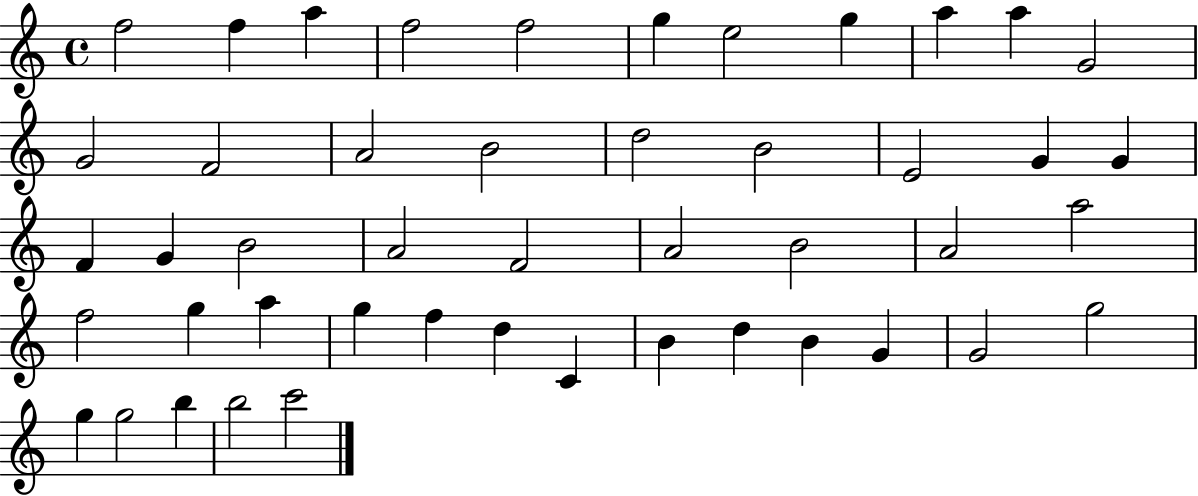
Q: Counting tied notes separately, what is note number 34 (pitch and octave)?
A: F5